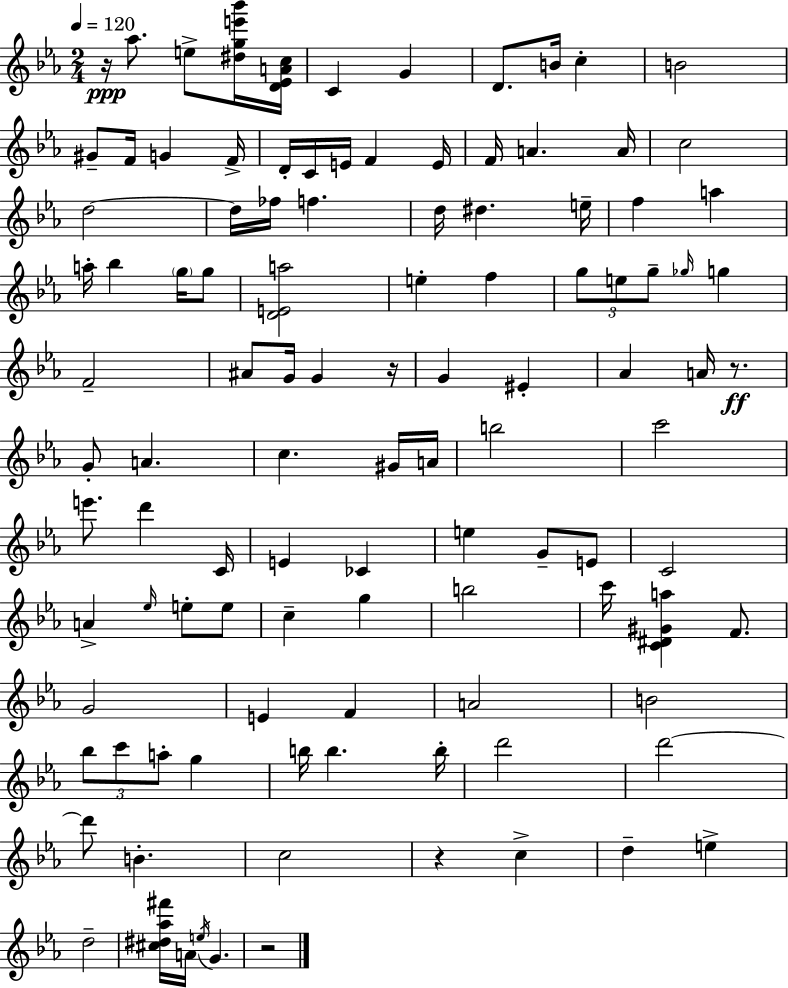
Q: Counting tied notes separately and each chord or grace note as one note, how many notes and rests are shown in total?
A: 108